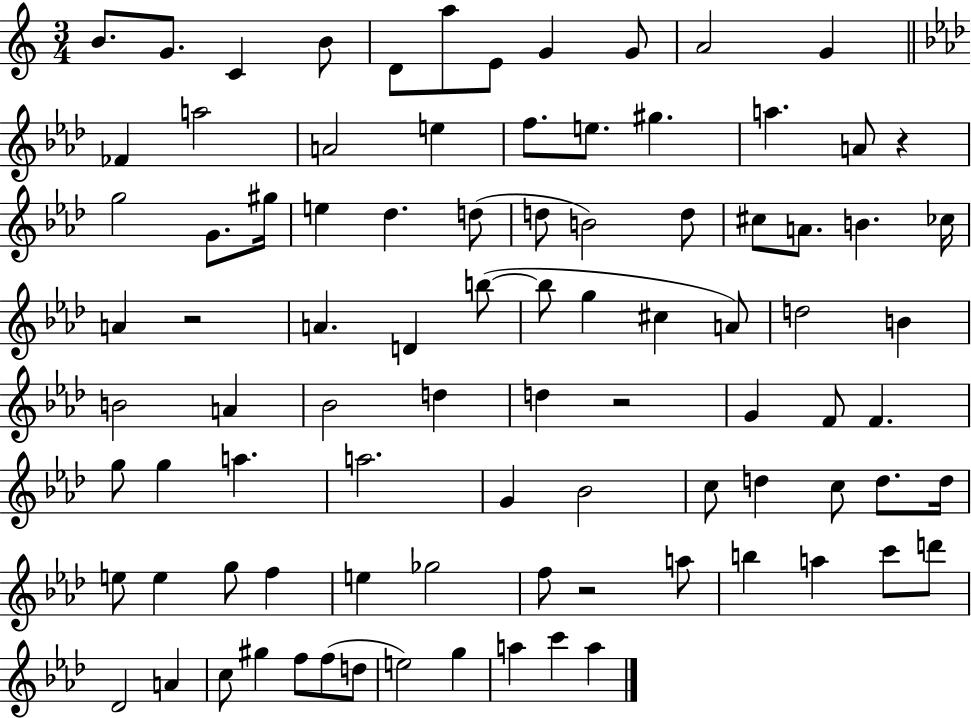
B4/e. G4/e. C4/q B4/e D4/e A5/e E4/e G4/q G4/e A4/h G4/q Fb4/q A5/h A4/h E5/q F5/e. E5/e. G#5/q. A5/q. A4/e R/q G5/h G4/e. G#5/s E5/q Db5/q. D5/e D5/e B4/h D5/e C#5/e A4/e. B4/q. Cb5/s A4/q R/h A4/q. D4/q B5/e B5/e G5/q C#5/q A4/e D5/h B4/q B4/h A4/q Bb4/h D5/q D5/q R/h G4/q F4/e F4/q. G5/e G5/q A5/q. A5/h. G4/q Bb4/h C5/e D5/q C5/e D5/e. D5/s E5/e E5/q G5/e F5/q E5/q Gb5/h F5/e R/h A5/e B5/q A5/q C6/e D6/e Db4/h A4/q C5/e G#5/q F5/e F5/e D5/e E5/h G5/q A5/q C6/q A5/q